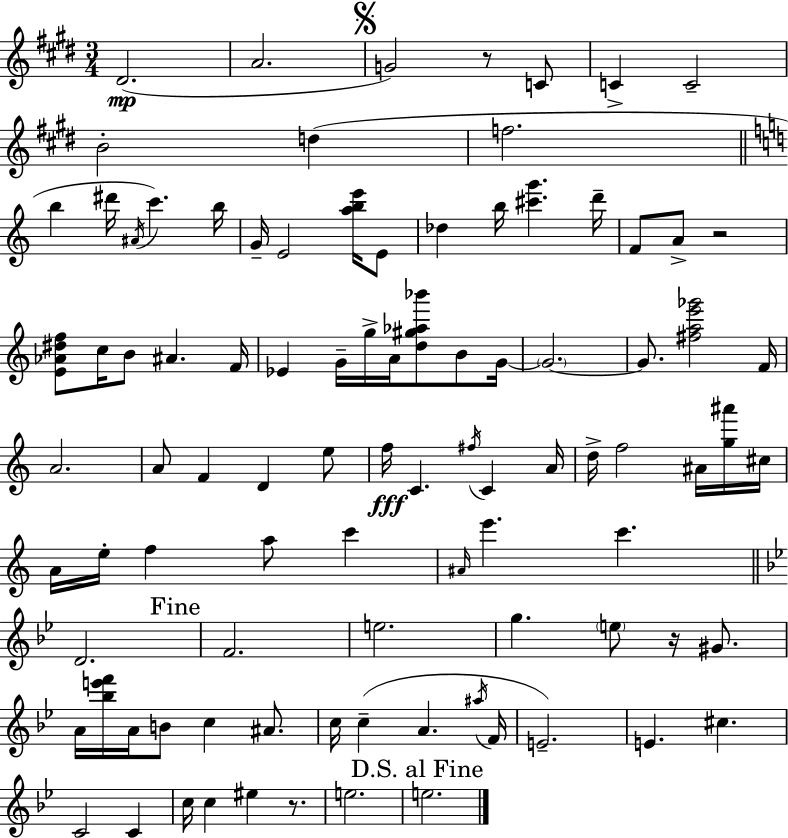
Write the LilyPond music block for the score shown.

{
  \clef treble
  \numericTimeSignature
  \time 3/4
  \key e \major
  dis'2.(\mp | a'2. | \mark \markup { \musicglyph "scripts.segno" } g'2) r8 c'8 | c'4-> c'2-- | \break b'2-. d''4( | f''2. | \bar "||" \break \key c \major b''4 dis'''16 \acciaccatura { ais'16 } c'''4.) b''16 | g'16-- e'2 <a'' b'' e'''>16 e'8 | des''4 b''16 <cis''' g'''>4. d'''16-- | f'8 a'8-> r2 | \break <e' aes' dis'' f''>8 c''16 b'8 ais'4. f'16 | ees'4 g'16-- g''16-> a'16 <d'' gis'' aes'' bes'''>8 b'8 g'16~ | \parenthesize g'2.~ | g'8. <fis'' a'' e''' ges'''>2 f'16 | \break a'2. | a'8 f'4 d'4 e''8 | f''16\fff c'4. \acciaccatura { fis''16 } c'4 a'16 | d''16-> f''2 ais'16 <g'' ais'''>16 cis''16 | \break a'16 e''16-. f''4 a''8 c'''4 | \grace { ais'16 } e'''4. c'''4. | \bar "||" \break \key g \minor d'2. | \once \override Score.RehearsalMark.break-visibility = #begin-of-line-invisible \once \override Score.RehearsalMark.self-alignment-X = #RIGHT \mark "Fine" f'2. | e''2. | g''4. \parenthesize e''8 r16 gis'8. | \break a'16 <bes'' e''' f'''>16 a'16 b'8 c''4 ais'8. | c''16 c''4--( a'4. \acciaccatura { ais''16 } f'16 | e'2.--) | e'4. cis''4. | \break c'2 c'4 | c''16 c''4 eis''4 r8. | e''2. | e''2. | \break \once \override Score.RehearsalMark.break-visibility = #begin-of-line-invisible \once \override Score.RehearsalMark.self-alignment-X = #RIGHT \mark "D.S. al Fine" \bar "|."
}